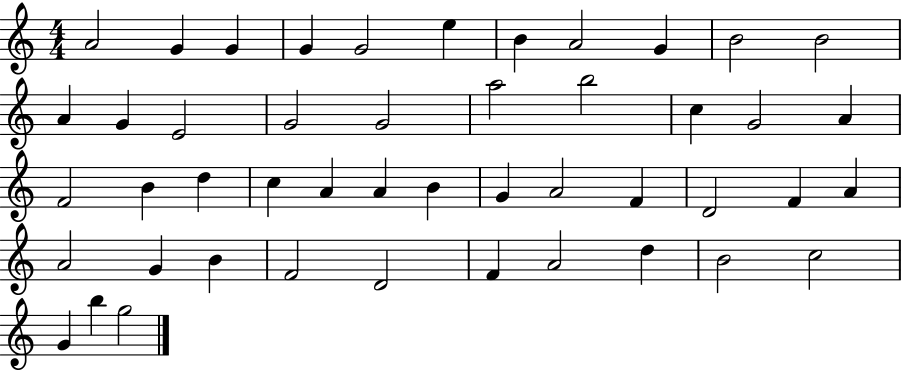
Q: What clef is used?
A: treble